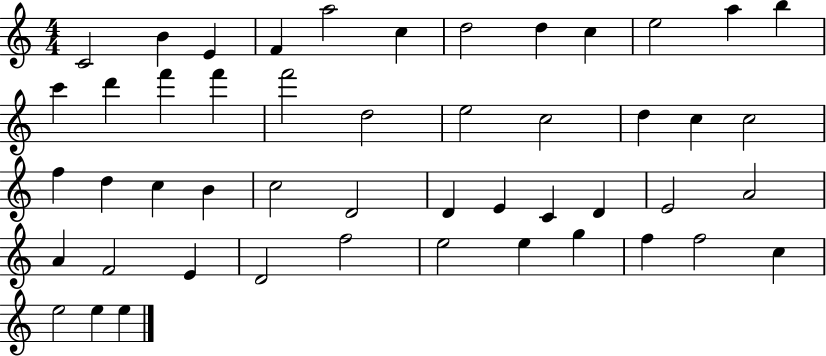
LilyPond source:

{
  \clef treble
  \numericTimeSignature
  \time 4/4
  \key c \major
  c'2 b'4 e'4 | f'4 a''2 c''4 | d''2 d''4 c''4 | e''2 a''4 b''4 | \break c'''4 d'''4 f'''4 f'''4 | f'''2 d''2 | e''2 c''2 | d''4 c''4 c''2 | \break f''4 d''4 c''4 b'4 | c''2 d'2 | d'4 e'4 c'4 d'4 | e'2 a'2 | \break a'4 f'2 e'4 | d'2 f''2 | e''2 e''4 g''4 | f''4 f''2 c''4 | \break e''2 e''4 e''4 | \bar "|."
}